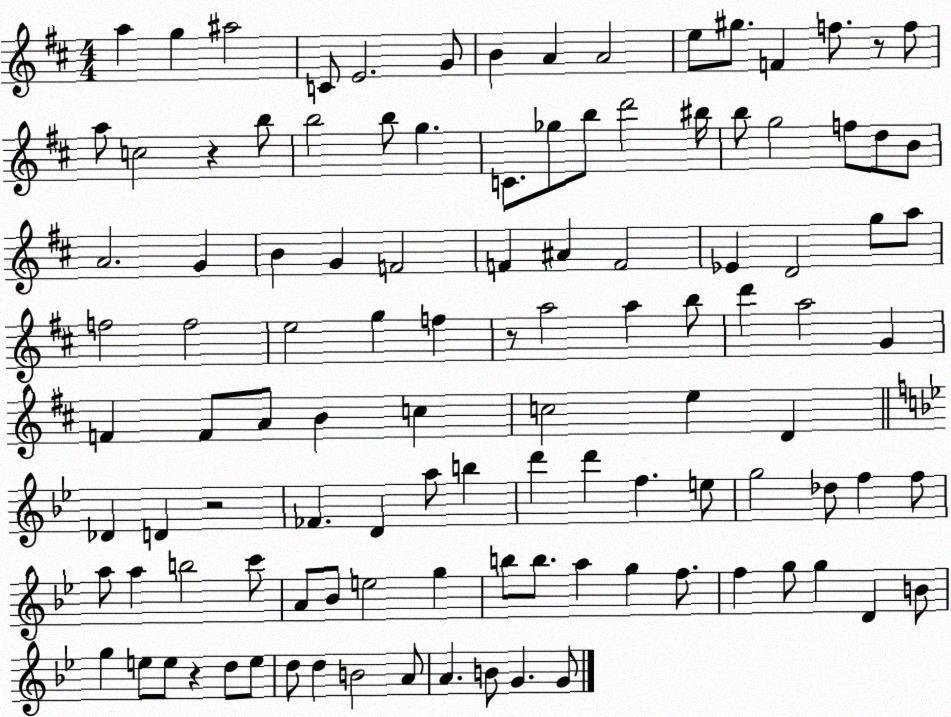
X:1
T:
M:4/4
L:1/8
K:D
a2 g2 ^a4 | =C E6 G | B2 A2 A4 | e ^g3/2 =F2 =f3/2 z =f |
a =c4 z2 b | b4 b g3 | =C3/2 _g b d'4 ^b/2 | b g4 =f d B |
A6 G2 | B2 G2 =F4 | =F2 ^A2 =F4 | _E2 D4 g a |
=f4 =f4 | e4 g2 =f2 | z a4 a2 b | d'2 a4 G2 |
=F2 =F A B2 =c2 | =c4 e2 D2 ||
K:Bb
_D2 =D2 z4 | _F3 D2 a =b2 | d'2 d'2 f3 =e | g4 _d f2 f |
a a2 =b4 c' | A B =e4 g2 | =b =b3/2 a2 g2 f3/2 | f2 g g2 D2 =B |
g2 =e =e z2 d =e | d d2 =B4 A | A3 =B G3 G |]